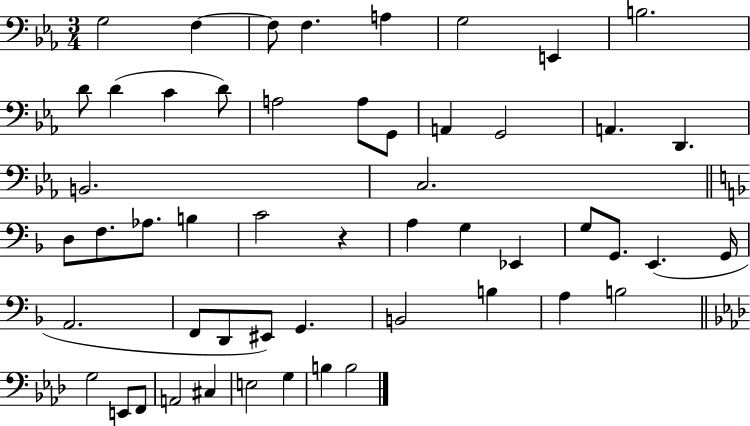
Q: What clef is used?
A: bass